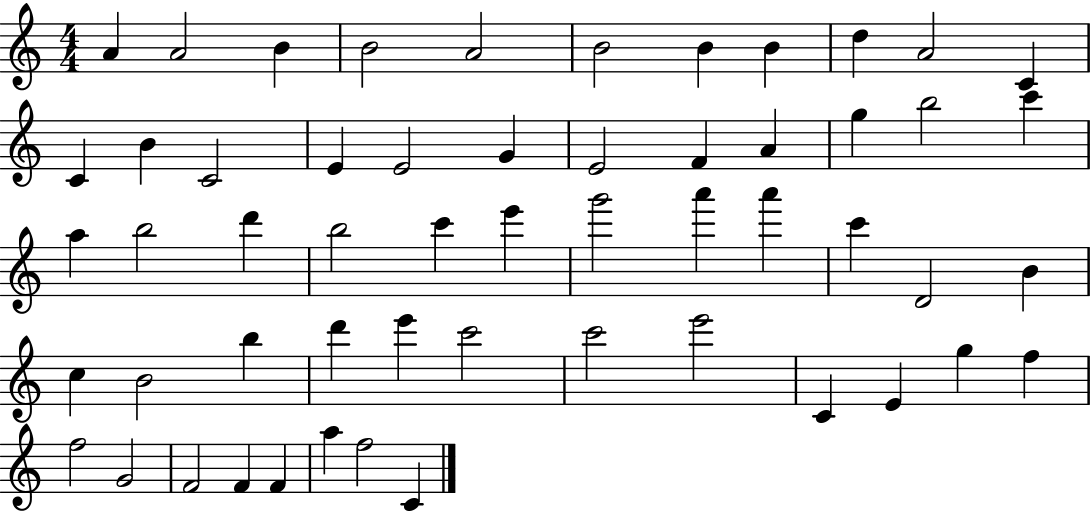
{
  \clef treble
  \numericTimeSignature
  \time 4/4
  \key c \major
  a'4 a'2 b'4 | b'2 a'2 | b'2 b'4 b'4 | d''4 a'2 c'4 | \break c'4 b'4 c'2 | e'4 e'2 g'4 | e'2 f'4 a'4 | g''4 b''2 c'''4 | \break a''4 b''2 d'''4 | b''2 c'''4 e'''4 | g'''2 a'''4 a'''4 | c'''4 d'2 b'4 | \break c''4 b'2 b''4 | d'''4 e'''4 c'''2 | c'''2 e'''2 | c'4 e'4 g''4 f''4 | \break f''2 g'2 | f'2 f'4 f'4 | a''4 f''2 c'4 | \bar "|."
}